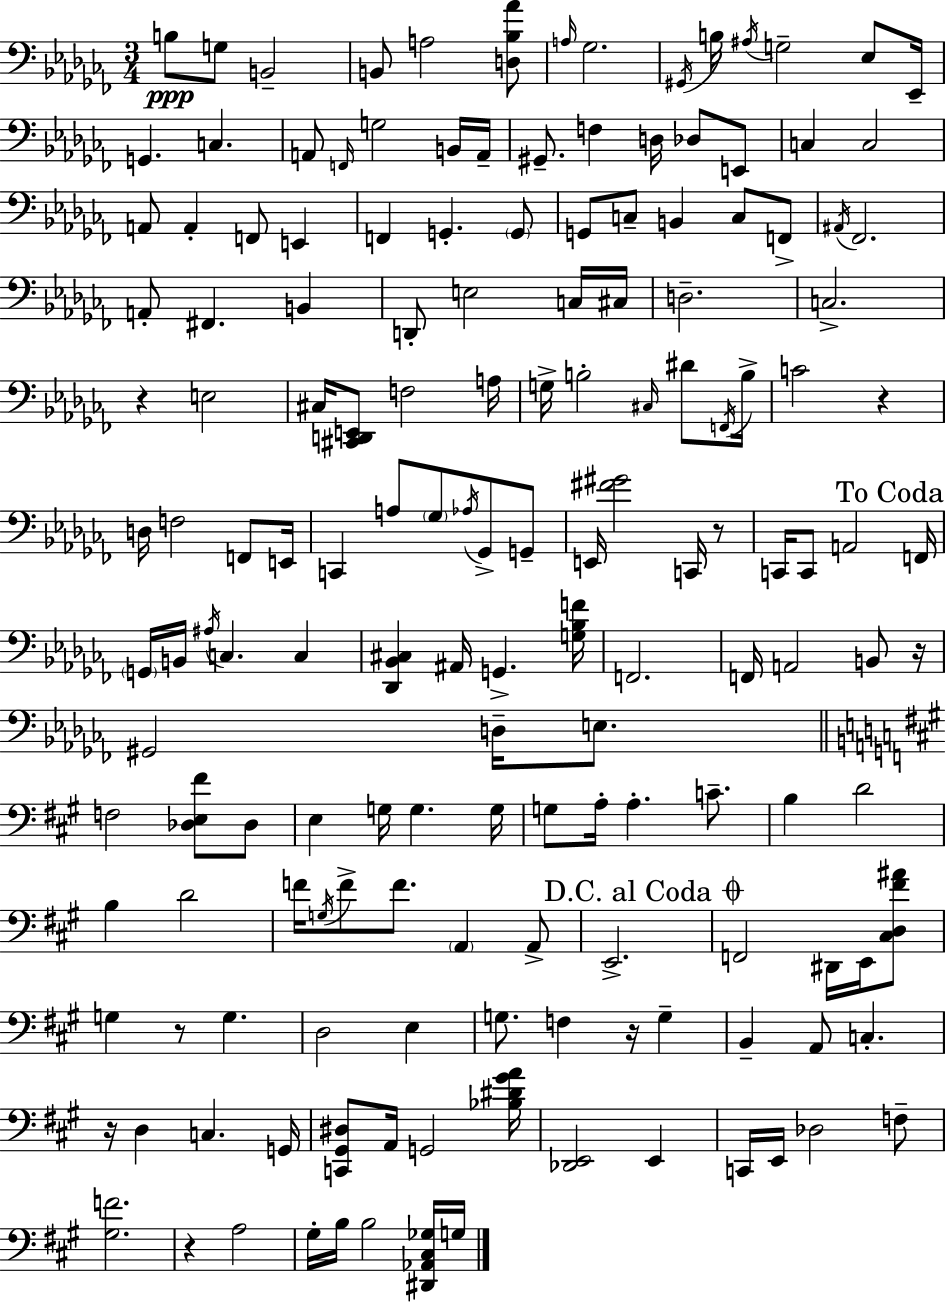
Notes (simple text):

B3/e G3/e B2/h B2/e A3/h [D3,Bb3,Ab4]/e {A3/s} Gb3/h. {G#2/s} B3/s {A#3/s} G3/h Eb3/e Eb2/s G2/q. C3/q. A2/e {F2/s} G3/h B2/s A2/s G#2/e. F3/q D3/s Db3/e E2/e C3/q C3/h A2/e A2/q F2/e E2/q F2/q G2/q. G2/e G2/e C3/e B2/q C3/e F2/e {A#2/s} Fb2/h. A2/e F#2/q. B2/q D2/e E3/h C3/s C#3/s D3/h. C3/h. R/q E3/h C#3/s [C#2,D2,E2]/e F3/h A3/s G3/s B3/h {C#3/s} D#4/e {F2/s} B3/s C4/h R/q D3/s F3/h F2/e E2/s C2/q A3/e Gb3/e {Ab3/s} Gb2/e G2/e E2/s [F#4,G#4]/h C2/s R/e C2/s C2/e A2/h F2/s G2/s B2/s {A#3/s} C3/q. C3/q [Db2,Bb2,C#3]/q A#2/s G2/q. [G3,Bb3,F4]/s F2/h. F2/s A2/h B2/e R/s G#2/h D3/s E3/e. F3/h [Db3,E3,F#4]/e Db3/e E3/q G3/s G3/q. G3/s G3/e A3/s A3/q. C4/e. B3/q D4/h B3/q D4/h F4/s {G3/s} F4/e F4/e. A2/q A2/e E2/h. F2/h D#2/s E2/s [C#3,D3,F#4,A#4]/e G3/q R/e G3/q. D3/h E3/q G3/e. F3/q R/s G3/q B2/q A2/e C3/q. R/s D3/q C3/q. G2/s [C2,G#2,D#3]/e A2/s G2/h [Bb3,D#4,G#4,A4]/s [Db2,E2]/h E2/q C2/s E2/s Db3/h F3/e [G#3,F4]/h. R/q A3/h G#3/s B3/s B3/h [D#2,Ab2,C#3,Gb3]/s G3/s